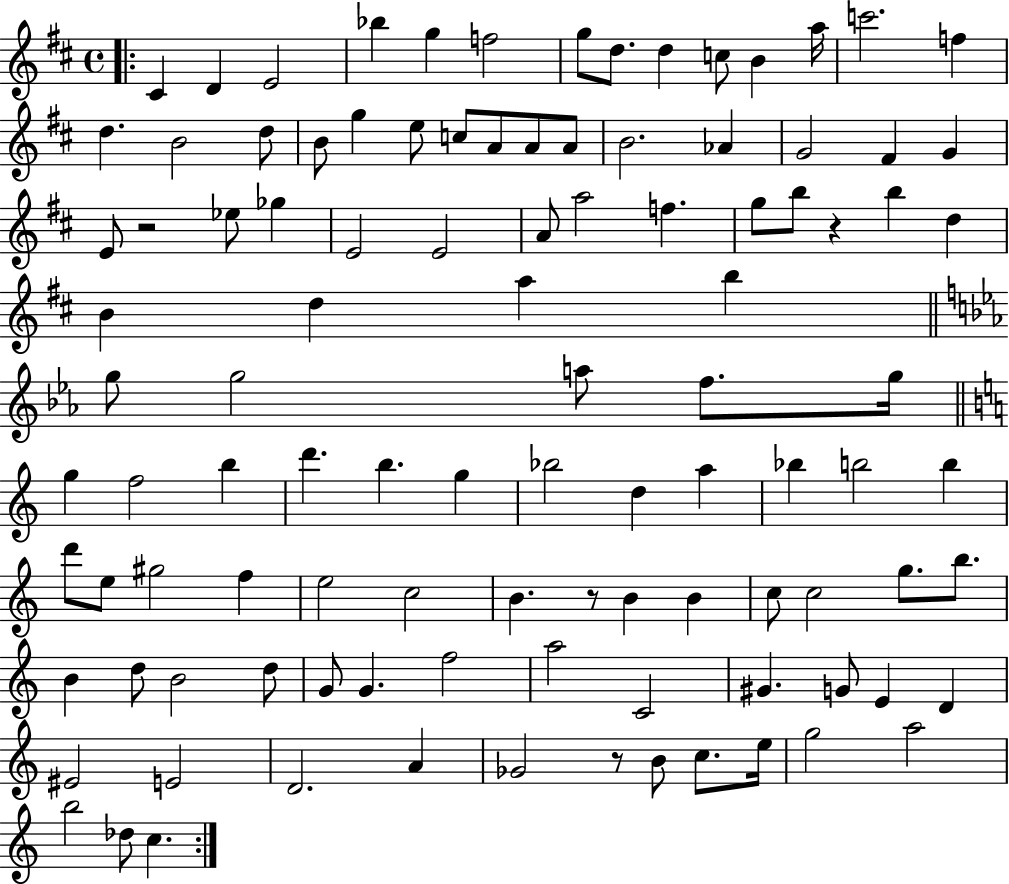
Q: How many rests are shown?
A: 4